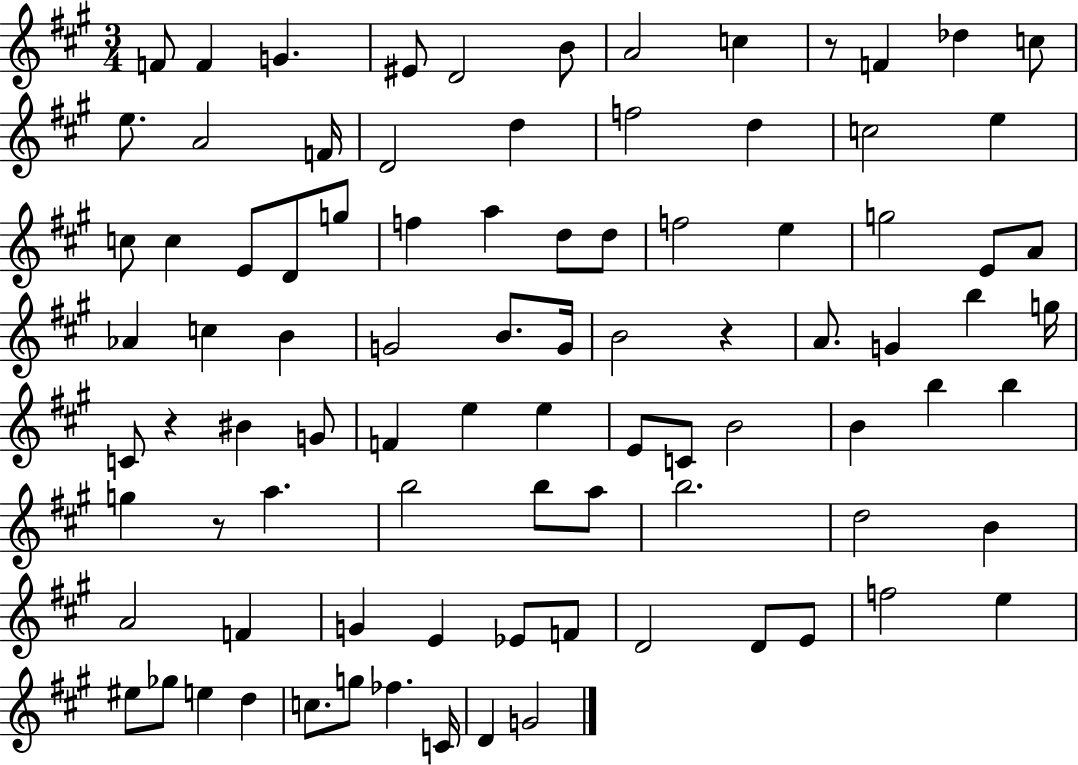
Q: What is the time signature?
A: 3/4